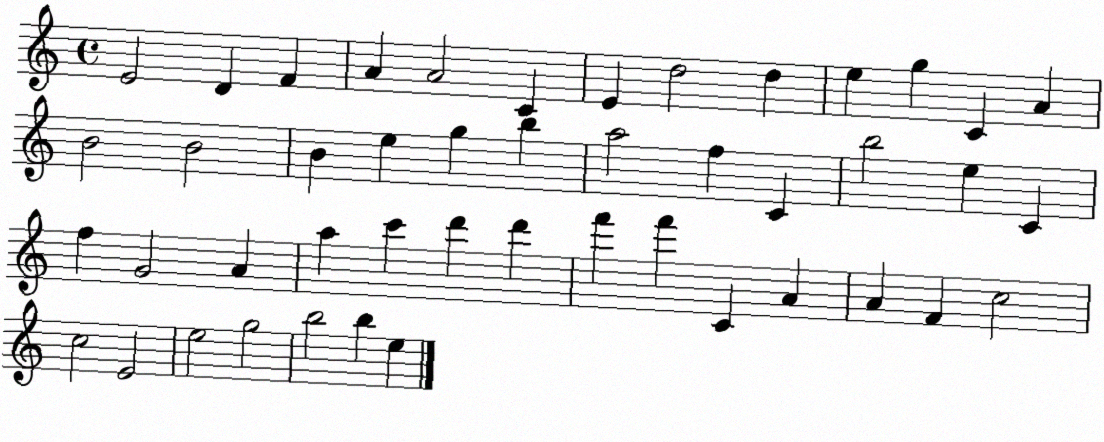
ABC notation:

X:1
T:
M:C
L:1/8
K:C
E4 D2 F2 | A2 A4 C2 | E2 d4 d2 | e2 g2 C2 A2 |
B4 B4 | B2 e2 g2 b2 | a4 f2 C2 | b4 e2 C2 |
f2 G4 A2 | a2 c'2 d'2 d'2 | f'2 f'2 C2 A2 | A2 F2 c4 |
c4 E4 | e4 g4 | b4 b2 e2 |]